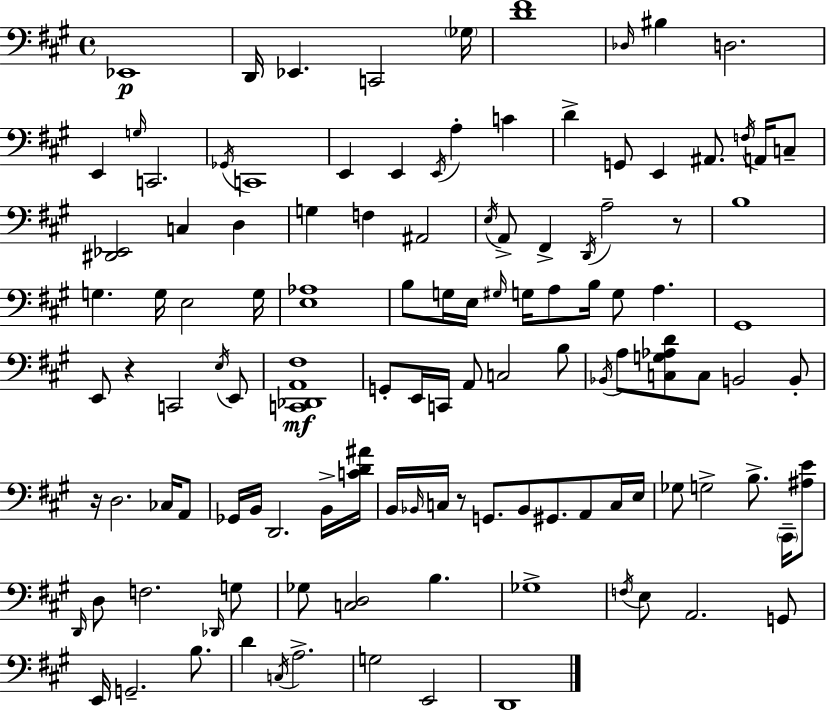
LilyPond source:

{
  \clef bass
  \time 4/4
  \defaultTimeSignature
  \key a \major
  ees,1\p | d,16 ees,4. c,2 \parenthesize ges16 | <d' fis'>1 | \grace { des16 } bis4 d2. | \break e,4 \grace { g16 } c,2. | \acciaccatura { ges,16 } c,1 | e,4 e,4 \acciaccatura { e,16 } a4-. c'4 | d'4-> g,8 e,4 ais,8. \acciaccatura { f16 } a,16 c8-- | \break <dis, ees,>2 c4 d4 | g4 f4 ais,2 | \acciaccatura { e16 } a,8-> fis,4-> \acciaccatura { d,16 } a2-- r8 | b1 | \break g4. g16 e2 g16 | <e aes>1 | b8 g16 e16 \grace { gis16 } g16 a8 b16 g8 a4. | gis,1 | \break e,8 r4 c,2 \acciaccatura { e16 } e,8 | <c, des, a, fis>1\mf | g,8-. e,16 c,16 a,8 c2 b8 | \acciaccatura { bes,16 } a8 <c g aes d'>8 c8 b,2 b,8-. | \break r16 d2. ces16 a,8 | ges,16 b,16 d,2. b,16-> <c' d' ais'>16 | b,16 \grace { bes,16 } c16 r8 g,8. bes,8 gis,8. a,8 c16 e16 | ges8 g2-> b8.-> \parenthesize cis,16-- <ais e'>8 | \break \grace { d,16 } d8 f2. \grace { des,16 } g8 | ges8 <c d>2 b4. | ges1-> | \acciaccatura { f16 } e8 a,2. g,8 | \break e,16 g,2.-- b8. | d'4 \acciaccatura { c16 } a2.-> | g2 e,2 | d,1 | \break \bar "|."
}